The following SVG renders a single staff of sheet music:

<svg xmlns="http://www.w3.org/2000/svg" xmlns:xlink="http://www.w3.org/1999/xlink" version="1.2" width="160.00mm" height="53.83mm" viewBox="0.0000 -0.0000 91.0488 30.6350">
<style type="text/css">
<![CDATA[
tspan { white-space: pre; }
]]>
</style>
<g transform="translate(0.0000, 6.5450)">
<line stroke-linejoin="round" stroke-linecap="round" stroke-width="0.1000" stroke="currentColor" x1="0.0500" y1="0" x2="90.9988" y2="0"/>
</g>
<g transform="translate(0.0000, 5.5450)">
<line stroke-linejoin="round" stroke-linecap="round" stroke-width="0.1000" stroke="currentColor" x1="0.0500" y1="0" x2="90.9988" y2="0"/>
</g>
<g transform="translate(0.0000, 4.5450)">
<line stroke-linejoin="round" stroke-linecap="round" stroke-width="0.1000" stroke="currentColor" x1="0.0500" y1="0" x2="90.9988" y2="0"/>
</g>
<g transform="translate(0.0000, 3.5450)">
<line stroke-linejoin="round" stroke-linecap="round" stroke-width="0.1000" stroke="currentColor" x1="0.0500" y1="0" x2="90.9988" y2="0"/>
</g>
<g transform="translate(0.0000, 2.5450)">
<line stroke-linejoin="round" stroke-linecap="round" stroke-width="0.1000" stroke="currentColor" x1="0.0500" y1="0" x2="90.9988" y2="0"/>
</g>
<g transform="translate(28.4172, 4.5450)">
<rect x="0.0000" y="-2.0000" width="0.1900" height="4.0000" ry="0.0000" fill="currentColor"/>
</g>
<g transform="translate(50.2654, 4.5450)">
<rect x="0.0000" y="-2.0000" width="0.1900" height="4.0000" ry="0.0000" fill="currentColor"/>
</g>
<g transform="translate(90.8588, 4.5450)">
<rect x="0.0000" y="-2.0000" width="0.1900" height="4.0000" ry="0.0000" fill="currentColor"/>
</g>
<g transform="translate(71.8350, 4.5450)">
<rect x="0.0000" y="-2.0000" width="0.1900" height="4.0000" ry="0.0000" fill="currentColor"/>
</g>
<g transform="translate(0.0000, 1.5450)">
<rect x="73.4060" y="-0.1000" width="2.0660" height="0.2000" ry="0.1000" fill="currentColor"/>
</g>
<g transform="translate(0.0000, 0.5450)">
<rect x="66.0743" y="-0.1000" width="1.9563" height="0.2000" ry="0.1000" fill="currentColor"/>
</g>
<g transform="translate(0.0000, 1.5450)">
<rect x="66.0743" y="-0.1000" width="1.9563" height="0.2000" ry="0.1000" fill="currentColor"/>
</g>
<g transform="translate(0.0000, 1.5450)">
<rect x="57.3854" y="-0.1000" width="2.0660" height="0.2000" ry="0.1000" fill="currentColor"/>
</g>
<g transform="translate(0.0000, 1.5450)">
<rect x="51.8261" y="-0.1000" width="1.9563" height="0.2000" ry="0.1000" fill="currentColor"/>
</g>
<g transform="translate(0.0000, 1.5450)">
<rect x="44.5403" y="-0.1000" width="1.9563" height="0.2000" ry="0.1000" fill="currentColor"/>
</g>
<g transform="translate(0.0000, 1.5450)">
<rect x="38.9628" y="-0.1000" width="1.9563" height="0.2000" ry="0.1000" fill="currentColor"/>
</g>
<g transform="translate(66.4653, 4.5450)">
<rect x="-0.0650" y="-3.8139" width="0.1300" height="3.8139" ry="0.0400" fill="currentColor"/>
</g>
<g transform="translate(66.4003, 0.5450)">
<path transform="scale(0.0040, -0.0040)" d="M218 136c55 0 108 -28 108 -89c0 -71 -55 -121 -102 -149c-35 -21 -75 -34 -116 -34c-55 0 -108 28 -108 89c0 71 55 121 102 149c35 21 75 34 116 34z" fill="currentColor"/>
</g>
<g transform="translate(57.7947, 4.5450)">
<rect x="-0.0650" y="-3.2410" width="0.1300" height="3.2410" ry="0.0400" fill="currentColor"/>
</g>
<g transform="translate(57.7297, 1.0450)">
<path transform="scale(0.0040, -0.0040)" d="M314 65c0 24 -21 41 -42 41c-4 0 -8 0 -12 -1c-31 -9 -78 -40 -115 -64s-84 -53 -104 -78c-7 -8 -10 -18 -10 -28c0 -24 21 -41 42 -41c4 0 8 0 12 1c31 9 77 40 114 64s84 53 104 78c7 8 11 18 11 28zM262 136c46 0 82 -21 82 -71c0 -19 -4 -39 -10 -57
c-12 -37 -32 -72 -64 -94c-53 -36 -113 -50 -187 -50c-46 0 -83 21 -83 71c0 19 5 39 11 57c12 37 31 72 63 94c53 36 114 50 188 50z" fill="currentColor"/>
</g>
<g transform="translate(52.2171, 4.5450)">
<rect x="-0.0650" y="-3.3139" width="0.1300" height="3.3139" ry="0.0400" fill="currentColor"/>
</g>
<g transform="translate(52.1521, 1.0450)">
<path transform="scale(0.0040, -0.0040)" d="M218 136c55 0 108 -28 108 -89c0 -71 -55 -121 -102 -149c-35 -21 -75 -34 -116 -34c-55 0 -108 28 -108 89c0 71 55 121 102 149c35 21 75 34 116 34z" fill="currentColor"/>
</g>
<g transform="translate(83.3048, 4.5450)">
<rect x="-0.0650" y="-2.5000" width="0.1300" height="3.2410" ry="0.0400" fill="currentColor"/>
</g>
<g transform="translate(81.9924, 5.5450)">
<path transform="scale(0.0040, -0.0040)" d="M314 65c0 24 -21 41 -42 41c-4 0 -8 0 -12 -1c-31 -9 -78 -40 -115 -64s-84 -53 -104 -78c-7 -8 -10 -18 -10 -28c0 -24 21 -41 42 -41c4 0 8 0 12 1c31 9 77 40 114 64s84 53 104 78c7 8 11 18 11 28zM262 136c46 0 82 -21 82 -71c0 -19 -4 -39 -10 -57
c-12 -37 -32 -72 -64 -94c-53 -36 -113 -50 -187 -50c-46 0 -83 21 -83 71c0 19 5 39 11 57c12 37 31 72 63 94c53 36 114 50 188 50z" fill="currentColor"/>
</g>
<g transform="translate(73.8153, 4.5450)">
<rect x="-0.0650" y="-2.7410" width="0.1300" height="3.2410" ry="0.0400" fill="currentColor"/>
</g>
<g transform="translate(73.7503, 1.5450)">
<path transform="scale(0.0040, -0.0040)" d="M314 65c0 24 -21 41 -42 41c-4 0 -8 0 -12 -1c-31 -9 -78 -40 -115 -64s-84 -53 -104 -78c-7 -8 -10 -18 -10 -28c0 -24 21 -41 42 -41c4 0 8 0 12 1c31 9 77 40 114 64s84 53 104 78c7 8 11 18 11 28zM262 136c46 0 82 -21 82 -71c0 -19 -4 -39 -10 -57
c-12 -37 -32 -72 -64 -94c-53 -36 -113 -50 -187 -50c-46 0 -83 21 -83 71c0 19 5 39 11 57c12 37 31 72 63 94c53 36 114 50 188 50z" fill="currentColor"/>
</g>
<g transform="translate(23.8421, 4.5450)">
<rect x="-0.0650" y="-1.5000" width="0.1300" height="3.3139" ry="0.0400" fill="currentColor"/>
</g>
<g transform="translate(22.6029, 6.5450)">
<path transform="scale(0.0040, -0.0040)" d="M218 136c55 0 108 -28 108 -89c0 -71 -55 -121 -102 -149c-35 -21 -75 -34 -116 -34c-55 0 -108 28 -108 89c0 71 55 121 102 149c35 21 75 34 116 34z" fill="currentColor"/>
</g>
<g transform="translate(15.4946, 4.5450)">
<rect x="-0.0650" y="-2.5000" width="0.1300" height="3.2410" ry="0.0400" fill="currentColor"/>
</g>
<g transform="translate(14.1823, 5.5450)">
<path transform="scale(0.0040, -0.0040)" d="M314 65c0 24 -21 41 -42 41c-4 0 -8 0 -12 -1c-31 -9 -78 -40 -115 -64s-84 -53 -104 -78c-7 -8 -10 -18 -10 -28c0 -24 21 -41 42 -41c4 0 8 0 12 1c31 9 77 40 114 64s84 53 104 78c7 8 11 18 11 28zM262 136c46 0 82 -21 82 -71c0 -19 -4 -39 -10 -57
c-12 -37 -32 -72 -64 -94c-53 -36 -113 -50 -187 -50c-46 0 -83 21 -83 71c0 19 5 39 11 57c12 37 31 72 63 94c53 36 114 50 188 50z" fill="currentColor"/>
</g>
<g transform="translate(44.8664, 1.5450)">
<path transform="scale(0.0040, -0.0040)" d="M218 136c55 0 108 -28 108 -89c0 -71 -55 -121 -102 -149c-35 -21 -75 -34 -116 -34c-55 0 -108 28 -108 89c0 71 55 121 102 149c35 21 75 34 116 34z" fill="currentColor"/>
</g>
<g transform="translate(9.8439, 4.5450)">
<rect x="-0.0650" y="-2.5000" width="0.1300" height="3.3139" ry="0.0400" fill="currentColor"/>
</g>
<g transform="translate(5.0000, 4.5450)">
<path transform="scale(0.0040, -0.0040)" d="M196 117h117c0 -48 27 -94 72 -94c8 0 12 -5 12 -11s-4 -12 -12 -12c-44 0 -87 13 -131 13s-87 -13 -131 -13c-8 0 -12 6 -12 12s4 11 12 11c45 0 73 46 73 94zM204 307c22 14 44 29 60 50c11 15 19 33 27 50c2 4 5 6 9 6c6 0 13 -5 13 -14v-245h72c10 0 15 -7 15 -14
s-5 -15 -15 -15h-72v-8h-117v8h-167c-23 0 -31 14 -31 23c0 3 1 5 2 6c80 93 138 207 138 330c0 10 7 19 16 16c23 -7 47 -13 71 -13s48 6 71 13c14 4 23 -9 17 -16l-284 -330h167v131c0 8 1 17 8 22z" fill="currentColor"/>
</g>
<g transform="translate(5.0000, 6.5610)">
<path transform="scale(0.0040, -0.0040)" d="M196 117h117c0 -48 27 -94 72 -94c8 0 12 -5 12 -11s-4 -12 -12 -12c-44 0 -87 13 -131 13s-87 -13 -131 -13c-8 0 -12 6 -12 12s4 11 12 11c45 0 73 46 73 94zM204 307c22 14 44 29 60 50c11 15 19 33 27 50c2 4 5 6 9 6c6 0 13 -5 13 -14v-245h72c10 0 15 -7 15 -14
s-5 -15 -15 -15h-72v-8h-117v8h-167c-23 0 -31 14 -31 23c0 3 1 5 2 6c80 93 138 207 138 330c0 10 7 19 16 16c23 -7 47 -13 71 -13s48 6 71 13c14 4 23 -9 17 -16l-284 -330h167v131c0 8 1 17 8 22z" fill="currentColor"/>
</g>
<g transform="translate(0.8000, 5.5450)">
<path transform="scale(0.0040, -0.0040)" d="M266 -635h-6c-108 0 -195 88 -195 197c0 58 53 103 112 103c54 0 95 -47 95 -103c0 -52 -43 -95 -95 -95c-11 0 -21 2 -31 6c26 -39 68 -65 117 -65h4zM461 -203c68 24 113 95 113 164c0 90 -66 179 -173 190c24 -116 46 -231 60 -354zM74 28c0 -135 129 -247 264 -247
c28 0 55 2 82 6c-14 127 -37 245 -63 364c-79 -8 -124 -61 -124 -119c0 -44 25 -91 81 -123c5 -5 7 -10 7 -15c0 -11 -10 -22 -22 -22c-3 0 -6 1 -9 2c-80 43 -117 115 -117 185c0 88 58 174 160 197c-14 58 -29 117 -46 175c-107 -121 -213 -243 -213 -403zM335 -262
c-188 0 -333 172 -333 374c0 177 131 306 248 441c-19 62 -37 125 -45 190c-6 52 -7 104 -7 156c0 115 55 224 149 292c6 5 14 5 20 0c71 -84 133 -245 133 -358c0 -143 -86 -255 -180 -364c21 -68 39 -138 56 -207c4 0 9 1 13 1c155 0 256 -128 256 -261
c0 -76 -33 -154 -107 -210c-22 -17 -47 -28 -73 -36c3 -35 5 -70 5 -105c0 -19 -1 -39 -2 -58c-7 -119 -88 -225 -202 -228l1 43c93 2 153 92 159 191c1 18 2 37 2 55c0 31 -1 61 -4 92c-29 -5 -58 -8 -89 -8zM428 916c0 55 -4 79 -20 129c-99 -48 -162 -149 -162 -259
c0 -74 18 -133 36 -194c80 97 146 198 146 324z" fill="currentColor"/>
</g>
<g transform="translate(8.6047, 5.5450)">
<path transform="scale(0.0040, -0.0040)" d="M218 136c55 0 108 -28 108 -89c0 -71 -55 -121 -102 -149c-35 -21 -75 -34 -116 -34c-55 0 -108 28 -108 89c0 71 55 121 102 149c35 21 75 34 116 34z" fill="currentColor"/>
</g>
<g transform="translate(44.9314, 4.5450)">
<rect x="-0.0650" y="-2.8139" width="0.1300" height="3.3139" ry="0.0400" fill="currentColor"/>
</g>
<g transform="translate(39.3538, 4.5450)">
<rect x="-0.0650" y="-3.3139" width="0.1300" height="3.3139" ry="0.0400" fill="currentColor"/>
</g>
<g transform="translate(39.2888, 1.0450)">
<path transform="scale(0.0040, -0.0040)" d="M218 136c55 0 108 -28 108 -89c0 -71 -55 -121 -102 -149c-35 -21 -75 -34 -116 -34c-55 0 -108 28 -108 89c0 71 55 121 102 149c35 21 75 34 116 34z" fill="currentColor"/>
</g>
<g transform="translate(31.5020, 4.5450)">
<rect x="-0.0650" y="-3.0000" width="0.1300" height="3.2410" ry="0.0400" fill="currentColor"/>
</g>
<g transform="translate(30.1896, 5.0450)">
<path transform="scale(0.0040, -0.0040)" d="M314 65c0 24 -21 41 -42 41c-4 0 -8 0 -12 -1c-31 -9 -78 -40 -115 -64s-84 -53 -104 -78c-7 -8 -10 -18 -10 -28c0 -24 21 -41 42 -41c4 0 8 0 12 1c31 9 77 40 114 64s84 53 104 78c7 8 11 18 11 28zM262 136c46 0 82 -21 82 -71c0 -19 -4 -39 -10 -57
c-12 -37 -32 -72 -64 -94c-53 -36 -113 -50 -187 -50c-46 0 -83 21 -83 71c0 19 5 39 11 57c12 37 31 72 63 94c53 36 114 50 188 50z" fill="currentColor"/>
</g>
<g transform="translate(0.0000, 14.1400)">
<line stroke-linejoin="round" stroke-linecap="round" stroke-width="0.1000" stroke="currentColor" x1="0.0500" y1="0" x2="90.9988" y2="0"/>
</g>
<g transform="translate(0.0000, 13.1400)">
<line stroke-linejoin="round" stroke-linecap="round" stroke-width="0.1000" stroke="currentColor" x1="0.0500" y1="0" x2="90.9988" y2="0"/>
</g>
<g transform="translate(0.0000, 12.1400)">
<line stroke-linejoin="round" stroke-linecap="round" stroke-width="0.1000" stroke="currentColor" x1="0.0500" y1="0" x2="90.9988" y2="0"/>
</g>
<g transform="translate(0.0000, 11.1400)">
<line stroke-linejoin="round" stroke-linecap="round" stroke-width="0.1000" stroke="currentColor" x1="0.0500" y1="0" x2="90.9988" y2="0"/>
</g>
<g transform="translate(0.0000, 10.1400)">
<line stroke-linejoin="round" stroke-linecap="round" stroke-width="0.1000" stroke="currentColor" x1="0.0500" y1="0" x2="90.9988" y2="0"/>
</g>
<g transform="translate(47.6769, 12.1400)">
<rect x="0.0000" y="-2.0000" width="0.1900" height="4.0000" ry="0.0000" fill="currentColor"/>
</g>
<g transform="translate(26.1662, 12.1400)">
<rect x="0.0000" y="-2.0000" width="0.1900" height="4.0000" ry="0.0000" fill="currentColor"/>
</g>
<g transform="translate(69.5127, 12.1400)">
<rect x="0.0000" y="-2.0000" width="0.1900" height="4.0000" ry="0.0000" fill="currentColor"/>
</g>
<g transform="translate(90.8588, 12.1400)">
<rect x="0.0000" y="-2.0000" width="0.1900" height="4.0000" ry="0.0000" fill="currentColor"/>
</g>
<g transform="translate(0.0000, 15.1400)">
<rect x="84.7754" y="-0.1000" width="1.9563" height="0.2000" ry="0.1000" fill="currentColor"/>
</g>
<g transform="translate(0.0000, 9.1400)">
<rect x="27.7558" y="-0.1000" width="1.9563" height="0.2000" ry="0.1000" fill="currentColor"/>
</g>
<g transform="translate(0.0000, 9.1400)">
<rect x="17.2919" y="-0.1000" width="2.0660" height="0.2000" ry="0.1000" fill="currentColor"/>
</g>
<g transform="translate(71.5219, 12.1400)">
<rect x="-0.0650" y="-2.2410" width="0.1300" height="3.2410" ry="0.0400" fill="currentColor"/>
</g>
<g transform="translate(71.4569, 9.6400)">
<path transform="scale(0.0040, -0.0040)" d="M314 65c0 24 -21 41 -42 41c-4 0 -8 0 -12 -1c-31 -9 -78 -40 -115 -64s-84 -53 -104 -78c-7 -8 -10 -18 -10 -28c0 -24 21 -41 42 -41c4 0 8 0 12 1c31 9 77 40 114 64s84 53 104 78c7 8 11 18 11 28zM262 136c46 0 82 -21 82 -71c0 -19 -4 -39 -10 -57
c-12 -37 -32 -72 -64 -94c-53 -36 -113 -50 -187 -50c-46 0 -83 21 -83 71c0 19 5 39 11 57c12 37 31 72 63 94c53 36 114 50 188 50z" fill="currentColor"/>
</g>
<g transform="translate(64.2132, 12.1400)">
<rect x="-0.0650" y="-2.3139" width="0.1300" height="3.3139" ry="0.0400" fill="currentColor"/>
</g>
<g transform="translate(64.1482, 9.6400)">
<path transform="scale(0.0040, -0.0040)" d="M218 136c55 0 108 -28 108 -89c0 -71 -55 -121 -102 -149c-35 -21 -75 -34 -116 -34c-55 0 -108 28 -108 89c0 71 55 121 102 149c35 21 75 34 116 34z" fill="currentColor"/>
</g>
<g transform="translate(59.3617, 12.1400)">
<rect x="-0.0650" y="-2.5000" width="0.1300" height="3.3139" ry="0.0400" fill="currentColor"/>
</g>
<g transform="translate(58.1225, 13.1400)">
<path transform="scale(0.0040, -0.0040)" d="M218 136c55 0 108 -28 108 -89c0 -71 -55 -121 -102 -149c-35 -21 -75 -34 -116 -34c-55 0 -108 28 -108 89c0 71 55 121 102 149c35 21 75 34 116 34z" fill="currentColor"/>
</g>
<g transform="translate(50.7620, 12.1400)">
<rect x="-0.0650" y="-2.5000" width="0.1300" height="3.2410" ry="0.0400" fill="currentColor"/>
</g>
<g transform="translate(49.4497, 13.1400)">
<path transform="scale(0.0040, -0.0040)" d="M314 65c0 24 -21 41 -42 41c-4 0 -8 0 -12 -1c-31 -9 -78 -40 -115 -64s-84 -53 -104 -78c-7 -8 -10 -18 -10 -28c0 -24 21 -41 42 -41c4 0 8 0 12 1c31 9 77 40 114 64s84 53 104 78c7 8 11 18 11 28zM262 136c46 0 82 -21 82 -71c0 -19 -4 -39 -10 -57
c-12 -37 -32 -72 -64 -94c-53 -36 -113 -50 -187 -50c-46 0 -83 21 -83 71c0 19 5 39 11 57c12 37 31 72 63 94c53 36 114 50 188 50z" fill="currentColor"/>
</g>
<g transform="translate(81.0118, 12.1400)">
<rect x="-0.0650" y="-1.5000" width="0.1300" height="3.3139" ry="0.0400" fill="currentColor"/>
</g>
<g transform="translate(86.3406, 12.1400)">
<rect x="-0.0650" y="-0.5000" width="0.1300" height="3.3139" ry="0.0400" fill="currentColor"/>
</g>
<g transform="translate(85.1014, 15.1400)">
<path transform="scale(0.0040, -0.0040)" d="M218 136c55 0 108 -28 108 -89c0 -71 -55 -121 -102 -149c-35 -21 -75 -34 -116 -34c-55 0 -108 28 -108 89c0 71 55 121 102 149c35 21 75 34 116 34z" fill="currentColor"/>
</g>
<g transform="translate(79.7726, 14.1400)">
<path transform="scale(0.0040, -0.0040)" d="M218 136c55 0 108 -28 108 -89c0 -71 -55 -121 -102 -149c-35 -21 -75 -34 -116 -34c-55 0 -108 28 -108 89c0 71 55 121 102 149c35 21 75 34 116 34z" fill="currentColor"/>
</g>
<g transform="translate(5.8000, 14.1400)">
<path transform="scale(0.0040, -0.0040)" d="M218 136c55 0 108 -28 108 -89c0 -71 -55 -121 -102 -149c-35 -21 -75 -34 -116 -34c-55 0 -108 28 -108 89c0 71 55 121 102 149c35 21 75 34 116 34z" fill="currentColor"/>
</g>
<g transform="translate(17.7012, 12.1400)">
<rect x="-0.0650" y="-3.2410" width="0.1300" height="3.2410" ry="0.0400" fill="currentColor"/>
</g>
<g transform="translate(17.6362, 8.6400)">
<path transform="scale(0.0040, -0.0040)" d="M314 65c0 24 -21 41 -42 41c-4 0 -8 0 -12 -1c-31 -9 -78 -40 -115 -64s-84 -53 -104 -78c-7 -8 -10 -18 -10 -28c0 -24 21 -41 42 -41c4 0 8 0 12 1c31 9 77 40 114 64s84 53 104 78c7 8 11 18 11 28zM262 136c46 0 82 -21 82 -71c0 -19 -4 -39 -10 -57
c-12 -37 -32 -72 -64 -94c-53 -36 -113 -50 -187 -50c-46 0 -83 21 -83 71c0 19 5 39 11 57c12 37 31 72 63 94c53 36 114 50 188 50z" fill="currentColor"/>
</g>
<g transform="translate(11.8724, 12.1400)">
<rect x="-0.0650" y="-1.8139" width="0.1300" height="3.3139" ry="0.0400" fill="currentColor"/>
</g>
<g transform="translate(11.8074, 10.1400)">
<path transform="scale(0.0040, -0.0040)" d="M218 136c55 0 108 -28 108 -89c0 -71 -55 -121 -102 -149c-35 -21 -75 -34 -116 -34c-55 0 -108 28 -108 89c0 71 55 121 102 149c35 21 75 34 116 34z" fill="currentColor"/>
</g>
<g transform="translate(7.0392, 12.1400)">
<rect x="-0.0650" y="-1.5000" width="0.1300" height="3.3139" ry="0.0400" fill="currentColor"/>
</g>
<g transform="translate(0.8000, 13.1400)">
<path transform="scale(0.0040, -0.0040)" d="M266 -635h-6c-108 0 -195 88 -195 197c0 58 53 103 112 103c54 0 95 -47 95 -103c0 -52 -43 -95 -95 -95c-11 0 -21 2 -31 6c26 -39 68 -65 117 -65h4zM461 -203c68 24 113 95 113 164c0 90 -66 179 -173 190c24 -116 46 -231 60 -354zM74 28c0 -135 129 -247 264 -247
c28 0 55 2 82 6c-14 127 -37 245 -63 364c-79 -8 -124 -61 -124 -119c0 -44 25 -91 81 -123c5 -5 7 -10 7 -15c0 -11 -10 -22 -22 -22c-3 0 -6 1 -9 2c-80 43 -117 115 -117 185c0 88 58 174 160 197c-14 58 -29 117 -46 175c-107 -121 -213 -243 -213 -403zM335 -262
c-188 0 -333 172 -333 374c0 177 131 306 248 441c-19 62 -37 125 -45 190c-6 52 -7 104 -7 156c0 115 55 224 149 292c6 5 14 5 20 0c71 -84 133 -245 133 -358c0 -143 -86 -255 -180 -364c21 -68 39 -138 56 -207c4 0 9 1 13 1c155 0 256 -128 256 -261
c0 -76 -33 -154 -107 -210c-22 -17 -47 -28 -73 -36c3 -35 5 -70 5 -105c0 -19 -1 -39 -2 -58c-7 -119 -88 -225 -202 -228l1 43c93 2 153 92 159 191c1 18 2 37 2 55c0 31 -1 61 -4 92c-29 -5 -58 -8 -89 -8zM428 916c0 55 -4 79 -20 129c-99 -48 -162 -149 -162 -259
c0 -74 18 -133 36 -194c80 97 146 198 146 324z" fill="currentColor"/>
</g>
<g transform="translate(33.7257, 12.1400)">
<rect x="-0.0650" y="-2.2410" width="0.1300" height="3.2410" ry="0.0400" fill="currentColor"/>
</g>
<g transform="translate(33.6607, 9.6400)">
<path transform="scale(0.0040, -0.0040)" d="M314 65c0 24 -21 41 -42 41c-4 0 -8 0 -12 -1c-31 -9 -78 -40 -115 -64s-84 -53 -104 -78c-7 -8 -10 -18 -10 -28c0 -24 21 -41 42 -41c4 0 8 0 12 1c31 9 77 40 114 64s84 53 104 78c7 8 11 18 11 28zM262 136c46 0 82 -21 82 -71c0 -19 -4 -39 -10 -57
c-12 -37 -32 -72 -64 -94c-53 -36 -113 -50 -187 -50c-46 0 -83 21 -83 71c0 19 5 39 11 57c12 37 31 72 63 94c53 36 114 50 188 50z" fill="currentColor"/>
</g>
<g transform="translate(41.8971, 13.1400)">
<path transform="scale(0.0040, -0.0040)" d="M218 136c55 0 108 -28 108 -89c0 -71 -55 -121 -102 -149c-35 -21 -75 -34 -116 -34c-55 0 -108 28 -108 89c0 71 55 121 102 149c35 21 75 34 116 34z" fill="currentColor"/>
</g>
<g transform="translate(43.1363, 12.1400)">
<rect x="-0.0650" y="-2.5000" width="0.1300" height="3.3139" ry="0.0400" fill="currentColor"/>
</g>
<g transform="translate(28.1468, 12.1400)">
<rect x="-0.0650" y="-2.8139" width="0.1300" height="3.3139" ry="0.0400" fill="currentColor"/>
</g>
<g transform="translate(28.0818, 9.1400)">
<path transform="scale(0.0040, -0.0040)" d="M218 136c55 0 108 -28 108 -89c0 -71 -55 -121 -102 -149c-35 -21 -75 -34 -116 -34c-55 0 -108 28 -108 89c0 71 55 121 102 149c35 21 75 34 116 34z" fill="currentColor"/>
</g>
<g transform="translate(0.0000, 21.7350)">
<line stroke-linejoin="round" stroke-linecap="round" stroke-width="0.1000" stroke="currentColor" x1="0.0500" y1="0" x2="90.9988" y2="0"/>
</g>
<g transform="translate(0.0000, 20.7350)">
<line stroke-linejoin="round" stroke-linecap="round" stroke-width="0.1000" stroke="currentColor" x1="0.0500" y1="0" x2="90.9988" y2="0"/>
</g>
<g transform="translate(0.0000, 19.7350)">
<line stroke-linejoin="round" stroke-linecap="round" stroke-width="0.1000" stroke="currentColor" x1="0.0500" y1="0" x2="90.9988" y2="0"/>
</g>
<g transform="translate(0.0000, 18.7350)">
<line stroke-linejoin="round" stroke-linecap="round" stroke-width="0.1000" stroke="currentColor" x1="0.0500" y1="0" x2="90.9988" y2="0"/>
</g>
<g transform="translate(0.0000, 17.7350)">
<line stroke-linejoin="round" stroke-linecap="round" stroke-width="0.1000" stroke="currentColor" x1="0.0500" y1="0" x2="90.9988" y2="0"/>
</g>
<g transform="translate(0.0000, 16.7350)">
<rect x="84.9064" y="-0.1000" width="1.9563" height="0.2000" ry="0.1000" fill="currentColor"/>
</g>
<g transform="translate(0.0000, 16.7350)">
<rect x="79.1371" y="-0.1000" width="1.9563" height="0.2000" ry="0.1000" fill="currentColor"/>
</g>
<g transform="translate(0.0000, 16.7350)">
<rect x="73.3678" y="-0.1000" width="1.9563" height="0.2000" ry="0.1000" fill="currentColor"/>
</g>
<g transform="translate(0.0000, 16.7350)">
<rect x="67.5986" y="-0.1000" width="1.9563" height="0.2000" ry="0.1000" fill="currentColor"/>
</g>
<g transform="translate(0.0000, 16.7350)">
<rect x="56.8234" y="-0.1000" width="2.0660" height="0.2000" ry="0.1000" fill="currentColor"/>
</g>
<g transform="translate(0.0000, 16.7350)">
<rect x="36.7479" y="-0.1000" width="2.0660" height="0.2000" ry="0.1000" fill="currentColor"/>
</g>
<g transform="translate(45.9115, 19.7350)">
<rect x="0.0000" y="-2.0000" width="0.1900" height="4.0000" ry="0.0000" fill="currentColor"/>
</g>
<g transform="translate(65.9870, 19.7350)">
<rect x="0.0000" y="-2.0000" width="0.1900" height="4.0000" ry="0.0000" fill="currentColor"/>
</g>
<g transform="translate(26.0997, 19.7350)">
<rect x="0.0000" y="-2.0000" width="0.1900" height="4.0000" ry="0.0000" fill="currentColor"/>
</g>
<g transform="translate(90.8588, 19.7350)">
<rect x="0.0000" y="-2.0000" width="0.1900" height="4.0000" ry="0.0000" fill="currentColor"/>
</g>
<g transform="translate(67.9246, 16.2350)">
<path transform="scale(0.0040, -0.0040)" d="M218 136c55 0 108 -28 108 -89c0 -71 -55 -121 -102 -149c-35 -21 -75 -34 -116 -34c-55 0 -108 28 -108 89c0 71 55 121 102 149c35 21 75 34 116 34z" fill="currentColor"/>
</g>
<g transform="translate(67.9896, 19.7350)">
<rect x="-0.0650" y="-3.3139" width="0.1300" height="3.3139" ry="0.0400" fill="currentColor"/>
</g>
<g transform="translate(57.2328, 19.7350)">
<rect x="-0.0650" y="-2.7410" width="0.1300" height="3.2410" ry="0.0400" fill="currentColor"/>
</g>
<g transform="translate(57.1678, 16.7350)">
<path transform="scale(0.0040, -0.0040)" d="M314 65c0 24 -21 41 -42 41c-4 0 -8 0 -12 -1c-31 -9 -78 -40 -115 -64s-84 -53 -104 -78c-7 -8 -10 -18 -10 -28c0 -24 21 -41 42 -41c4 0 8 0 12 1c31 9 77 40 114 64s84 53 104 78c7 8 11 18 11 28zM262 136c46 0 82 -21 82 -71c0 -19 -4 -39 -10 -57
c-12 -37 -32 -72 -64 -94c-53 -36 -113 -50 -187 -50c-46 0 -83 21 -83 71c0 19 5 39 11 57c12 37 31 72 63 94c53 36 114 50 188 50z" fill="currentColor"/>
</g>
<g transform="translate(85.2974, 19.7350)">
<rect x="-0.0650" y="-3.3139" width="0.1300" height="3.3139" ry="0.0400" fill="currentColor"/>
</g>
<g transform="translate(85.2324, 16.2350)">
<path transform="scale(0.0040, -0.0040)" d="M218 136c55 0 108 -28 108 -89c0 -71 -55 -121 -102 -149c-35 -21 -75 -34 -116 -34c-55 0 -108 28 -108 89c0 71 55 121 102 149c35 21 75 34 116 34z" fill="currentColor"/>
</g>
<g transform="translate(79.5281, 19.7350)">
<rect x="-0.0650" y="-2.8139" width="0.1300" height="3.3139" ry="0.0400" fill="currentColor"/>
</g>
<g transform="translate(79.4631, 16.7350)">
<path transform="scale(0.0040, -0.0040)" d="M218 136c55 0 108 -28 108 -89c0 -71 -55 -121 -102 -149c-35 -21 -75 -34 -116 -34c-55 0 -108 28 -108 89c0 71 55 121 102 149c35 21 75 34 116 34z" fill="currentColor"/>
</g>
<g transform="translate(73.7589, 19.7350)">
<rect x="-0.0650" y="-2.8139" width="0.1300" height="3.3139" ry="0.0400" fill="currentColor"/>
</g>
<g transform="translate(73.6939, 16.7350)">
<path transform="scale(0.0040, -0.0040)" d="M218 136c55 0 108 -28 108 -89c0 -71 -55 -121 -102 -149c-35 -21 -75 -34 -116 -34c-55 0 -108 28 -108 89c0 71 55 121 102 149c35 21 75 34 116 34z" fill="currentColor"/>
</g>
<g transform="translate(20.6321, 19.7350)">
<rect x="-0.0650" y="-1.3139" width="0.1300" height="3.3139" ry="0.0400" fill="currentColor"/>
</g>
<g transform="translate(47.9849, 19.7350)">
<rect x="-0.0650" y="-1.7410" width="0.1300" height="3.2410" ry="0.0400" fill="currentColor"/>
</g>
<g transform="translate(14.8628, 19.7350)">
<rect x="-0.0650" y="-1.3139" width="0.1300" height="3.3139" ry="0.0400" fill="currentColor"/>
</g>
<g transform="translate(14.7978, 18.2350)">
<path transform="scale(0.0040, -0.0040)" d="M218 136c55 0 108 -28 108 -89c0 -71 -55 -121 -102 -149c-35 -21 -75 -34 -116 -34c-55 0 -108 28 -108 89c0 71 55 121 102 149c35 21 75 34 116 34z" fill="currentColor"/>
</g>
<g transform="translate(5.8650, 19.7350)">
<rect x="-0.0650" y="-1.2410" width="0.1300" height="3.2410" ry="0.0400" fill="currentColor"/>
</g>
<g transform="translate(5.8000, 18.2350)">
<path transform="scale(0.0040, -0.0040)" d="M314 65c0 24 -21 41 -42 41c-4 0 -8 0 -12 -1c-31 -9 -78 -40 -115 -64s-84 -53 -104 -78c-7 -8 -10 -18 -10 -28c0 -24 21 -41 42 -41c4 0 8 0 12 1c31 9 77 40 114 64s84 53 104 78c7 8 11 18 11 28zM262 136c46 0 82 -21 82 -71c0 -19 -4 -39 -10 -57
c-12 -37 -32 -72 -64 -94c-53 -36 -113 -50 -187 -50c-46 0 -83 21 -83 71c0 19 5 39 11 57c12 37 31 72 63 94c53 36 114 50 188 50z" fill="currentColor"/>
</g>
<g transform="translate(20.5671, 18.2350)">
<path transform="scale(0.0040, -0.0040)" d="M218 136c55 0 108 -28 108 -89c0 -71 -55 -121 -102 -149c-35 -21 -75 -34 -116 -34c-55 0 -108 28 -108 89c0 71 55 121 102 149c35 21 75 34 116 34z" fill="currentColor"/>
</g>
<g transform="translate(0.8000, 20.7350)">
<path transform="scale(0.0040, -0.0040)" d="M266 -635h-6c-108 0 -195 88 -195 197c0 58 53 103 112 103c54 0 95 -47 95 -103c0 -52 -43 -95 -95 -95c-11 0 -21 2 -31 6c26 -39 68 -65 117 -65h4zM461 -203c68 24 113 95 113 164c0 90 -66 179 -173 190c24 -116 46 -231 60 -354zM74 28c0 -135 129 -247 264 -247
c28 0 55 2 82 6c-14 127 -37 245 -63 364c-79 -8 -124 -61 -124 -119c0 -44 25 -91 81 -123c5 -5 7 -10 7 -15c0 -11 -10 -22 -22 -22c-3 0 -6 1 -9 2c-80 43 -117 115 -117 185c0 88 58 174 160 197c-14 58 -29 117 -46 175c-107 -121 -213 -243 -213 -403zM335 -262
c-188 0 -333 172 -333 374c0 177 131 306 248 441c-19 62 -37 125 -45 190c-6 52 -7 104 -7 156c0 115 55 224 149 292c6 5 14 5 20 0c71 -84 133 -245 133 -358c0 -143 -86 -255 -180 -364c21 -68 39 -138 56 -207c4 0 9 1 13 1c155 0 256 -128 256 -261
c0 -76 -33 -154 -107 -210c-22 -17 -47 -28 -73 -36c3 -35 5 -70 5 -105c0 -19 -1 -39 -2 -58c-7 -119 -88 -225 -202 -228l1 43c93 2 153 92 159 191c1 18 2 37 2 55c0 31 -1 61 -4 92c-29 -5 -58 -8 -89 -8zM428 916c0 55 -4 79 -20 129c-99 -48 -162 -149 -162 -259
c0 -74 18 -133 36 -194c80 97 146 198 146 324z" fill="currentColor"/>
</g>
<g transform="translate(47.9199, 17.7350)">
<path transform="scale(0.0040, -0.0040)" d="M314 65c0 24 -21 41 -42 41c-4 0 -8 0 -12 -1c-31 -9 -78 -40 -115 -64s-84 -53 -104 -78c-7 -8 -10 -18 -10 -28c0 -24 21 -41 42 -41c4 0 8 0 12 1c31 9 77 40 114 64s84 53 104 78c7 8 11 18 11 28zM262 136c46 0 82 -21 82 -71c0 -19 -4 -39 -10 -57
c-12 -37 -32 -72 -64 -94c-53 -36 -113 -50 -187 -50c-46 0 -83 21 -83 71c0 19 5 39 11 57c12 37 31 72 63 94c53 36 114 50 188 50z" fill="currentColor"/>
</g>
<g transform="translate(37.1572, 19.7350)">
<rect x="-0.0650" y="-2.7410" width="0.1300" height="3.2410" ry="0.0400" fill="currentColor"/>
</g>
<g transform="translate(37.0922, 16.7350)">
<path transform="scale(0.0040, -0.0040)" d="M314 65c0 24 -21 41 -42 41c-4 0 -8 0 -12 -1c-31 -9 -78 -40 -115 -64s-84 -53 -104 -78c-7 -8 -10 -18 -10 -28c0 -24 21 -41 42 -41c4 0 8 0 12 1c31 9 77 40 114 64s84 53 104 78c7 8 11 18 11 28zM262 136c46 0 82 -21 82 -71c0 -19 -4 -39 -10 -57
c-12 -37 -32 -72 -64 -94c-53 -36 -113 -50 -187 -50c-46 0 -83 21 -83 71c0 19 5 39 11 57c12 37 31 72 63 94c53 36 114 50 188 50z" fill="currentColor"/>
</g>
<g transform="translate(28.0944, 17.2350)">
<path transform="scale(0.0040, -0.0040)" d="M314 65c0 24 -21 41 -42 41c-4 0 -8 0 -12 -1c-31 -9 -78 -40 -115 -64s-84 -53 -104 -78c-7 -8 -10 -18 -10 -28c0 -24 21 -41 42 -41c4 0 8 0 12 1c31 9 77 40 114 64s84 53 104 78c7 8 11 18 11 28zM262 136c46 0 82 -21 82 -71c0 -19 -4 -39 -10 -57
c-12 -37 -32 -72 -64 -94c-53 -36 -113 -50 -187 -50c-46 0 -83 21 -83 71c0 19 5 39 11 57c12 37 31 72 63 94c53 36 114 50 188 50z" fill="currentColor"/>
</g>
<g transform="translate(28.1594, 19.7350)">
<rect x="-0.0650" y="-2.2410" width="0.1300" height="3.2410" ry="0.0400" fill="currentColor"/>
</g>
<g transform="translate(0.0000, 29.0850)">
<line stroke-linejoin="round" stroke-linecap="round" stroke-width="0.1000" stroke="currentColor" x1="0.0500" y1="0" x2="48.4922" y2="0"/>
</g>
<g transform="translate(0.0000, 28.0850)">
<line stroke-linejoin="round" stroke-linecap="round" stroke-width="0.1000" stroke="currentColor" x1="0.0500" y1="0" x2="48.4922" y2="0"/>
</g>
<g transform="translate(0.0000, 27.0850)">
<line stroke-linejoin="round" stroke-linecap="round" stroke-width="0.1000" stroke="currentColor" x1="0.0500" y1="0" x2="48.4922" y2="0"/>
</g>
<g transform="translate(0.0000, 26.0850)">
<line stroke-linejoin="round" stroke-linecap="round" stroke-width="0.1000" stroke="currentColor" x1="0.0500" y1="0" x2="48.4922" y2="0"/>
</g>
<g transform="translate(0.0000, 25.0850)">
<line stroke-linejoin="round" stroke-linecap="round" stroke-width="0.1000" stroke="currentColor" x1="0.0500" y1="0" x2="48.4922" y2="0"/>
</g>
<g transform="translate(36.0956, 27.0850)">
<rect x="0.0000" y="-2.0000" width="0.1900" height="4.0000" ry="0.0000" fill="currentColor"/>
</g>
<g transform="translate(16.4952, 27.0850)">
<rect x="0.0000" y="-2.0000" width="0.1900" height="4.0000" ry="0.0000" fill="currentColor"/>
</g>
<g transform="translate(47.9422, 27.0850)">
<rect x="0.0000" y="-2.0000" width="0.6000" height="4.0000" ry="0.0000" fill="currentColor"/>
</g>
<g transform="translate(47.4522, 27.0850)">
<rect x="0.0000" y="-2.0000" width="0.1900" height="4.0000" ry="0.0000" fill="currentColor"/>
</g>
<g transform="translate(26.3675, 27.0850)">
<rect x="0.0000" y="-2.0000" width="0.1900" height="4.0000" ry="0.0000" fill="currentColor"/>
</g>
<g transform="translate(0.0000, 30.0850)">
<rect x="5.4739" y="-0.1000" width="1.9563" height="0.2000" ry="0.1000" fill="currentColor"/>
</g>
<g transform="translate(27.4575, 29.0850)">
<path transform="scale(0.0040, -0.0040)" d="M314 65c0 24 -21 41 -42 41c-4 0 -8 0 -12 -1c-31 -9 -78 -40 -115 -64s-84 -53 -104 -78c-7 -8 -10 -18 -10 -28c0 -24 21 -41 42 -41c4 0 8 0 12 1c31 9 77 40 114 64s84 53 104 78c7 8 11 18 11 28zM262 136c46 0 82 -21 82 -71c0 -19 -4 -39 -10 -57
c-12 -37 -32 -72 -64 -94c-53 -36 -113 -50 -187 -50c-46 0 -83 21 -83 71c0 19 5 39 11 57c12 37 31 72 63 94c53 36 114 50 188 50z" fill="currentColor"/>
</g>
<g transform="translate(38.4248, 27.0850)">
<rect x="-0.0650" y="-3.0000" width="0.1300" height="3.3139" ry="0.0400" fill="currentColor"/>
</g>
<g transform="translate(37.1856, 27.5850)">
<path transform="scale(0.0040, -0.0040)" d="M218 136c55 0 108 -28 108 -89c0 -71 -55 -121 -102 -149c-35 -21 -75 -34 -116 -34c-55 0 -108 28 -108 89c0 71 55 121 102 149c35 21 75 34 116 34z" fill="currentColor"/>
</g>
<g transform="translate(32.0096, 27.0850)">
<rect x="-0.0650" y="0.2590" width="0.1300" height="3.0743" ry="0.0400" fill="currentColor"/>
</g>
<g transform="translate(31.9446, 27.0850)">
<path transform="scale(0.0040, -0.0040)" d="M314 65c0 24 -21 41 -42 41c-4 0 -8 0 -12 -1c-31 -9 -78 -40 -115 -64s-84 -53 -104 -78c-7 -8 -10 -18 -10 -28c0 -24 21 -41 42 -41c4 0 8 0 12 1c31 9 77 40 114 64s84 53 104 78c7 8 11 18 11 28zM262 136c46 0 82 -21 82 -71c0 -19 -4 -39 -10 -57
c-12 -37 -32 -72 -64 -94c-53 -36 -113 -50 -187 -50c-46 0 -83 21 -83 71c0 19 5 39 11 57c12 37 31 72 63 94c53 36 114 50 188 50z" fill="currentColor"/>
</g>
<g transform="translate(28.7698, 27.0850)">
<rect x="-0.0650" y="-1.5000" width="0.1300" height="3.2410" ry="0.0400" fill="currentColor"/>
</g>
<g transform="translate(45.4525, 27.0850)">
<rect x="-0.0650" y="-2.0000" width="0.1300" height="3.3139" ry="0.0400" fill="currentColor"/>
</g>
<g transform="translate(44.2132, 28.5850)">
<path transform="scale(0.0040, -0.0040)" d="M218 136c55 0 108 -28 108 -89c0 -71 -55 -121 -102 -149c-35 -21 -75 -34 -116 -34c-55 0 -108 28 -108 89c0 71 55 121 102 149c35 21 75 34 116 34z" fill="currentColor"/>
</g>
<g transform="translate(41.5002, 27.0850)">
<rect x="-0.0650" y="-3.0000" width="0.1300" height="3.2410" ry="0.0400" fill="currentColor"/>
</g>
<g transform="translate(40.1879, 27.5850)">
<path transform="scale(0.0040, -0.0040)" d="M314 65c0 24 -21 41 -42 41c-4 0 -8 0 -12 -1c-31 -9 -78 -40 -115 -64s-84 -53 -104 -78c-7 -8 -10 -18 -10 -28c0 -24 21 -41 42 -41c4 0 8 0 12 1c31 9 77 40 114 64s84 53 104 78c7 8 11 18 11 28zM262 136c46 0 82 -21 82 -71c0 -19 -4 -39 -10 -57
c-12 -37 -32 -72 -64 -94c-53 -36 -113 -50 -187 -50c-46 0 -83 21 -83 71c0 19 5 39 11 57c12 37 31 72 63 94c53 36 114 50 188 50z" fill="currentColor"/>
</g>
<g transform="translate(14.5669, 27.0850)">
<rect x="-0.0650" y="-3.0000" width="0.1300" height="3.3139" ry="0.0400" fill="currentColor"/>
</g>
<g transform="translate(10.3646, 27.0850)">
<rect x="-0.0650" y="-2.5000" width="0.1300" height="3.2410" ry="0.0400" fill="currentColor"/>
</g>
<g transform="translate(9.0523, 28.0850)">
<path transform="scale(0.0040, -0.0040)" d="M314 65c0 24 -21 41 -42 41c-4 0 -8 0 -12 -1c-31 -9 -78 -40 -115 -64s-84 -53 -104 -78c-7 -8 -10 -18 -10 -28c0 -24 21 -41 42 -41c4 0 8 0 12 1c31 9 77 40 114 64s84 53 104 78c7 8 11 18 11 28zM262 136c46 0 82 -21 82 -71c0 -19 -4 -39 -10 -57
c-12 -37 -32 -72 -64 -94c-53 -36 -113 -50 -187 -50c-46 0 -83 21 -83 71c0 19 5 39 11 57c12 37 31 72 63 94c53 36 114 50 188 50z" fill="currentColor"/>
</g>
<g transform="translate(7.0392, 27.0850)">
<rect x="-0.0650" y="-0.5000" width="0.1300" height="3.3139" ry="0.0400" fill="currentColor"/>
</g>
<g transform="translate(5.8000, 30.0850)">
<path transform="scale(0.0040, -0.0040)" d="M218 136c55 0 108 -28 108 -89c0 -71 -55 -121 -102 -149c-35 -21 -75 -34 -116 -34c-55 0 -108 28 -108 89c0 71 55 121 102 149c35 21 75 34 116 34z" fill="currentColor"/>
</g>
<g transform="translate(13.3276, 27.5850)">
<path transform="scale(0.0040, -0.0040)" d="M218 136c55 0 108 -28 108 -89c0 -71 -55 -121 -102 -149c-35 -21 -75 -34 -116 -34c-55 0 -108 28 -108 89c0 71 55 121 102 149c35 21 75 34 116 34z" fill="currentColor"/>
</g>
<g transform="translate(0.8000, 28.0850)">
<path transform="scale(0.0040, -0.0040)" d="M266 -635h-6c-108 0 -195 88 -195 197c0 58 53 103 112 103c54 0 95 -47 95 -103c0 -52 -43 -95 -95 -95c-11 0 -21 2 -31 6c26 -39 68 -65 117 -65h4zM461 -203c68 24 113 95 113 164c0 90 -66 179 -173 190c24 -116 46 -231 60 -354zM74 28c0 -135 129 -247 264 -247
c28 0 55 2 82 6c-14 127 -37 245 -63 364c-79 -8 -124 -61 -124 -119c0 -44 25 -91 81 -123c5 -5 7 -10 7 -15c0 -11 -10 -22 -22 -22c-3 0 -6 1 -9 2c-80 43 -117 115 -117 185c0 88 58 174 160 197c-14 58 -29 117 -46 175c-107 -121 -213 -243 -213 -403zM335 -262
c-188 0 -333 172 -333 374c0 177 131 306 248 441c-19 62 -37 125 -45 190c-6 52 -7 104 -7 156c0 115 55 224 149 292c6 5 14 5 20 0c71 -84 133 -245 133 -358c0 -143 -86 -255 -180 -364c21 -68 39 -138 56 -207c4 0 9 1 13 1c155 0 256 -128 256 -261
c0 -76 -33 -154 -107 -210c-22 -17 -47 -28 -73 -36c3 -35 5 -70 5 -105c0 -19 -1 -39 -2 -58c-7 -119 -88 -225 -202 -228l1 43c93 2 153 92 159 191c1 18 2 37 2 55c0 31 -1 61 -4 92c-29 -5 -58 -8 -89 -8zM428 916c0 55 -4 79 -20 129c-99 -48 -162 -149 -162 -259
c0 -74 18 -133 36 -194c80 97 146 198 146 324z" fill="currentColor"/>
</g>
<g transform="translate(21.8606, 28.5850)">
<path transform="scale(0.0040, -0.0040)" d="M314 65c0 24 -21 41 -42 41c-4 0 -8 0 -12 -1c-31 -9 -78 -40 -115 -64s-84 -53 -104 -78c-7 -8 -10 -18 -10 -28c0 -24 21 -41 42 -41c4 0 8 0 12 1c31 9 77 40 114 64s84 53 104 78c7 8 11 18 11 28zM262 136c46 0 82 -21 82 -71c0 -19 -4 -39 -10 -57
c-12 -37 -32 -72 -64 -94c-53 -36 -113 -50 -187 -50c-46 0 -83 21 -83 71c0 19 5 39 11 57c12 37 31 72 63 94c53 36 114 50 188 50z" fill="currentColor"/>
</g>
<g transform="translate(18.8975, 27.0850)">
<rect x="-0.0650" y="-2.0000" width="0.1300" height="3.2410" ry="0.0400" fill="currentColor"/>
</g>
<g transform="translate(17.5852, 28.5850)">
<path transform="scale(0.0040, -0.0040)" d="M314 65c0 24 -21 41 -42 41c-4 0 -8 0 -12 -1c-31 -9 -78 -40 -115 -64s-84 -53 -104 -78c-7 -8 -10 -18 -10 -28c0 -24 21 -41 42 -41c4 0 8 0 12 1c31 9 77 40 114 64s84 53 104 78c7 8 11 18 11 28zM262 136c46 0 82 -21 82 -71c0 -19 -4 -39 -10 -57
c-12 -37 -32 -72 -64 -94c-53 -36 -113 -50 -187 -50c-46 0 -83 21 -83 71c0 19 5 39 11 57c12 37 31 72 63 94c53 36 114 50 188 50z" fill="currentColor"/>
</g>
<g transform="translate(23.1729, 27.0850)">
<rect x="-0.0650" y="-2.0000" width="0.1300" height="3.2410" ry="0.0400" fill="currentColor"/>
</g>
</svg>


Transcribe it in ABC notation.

X:1
T:
M:4/4
L:1/8
K:C
G2 G4 E2 | A4 b2 a2 | b2 b4 c'2 | a4 G4 |
E2 f2 b4 | a2 g4 G2 | G4 G2 g2 | g4 E2 C2 |
e4 e2 e2 | g4 a4 | f4 a4 | b2 a2 a2 b2 |
C2 G4 A2 | F4 F4 | E4 B4 | A2 A4 F2 |]